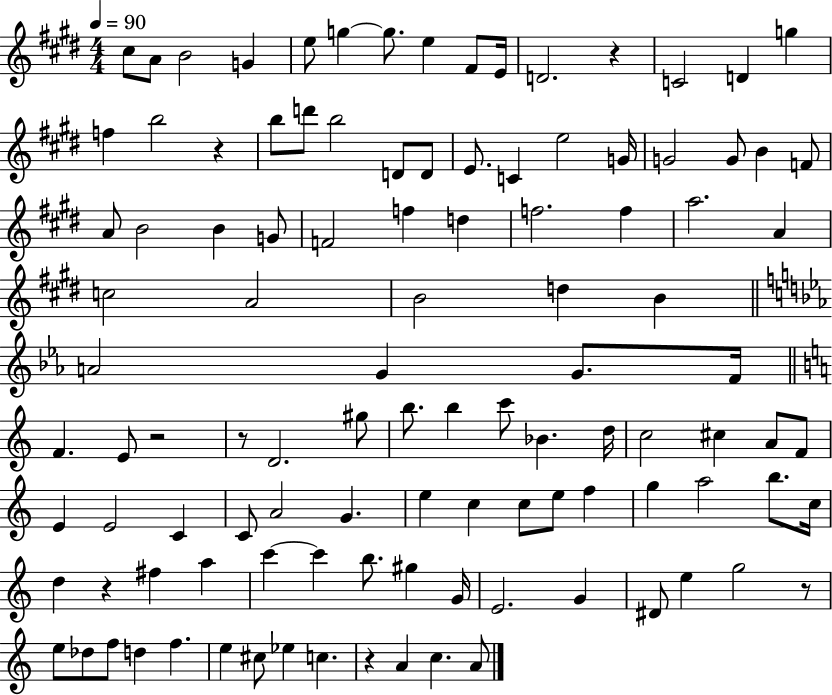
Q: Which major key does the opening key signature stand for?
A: E major